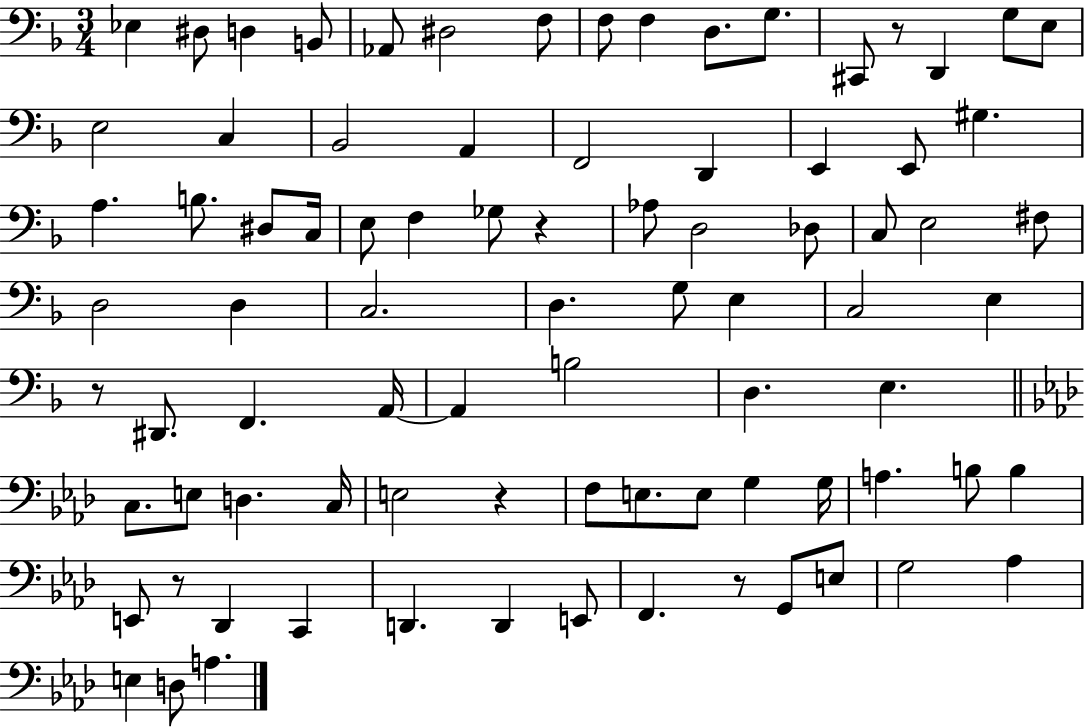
{
  \clef bass
  \numericTimeSignature
  \time 3/4
  \key f \major
  ees4 dis8 d4 b,8 | aes,8 dis2 f8 | f8 f4 d8. g8. | cis,8 r8 d,4 g8 e8 | \break e2 c4 | bes,2 a,4 | f,2 d,4 | e,4 e,8 gis4. | \break a4. b8. dis8 c16 | e8 f4 ges8 r4 | aes8 d2 des8 | c8 e2 fis8 | \break d2 d4 | c2. | d4. g8 e4 | c2 e4 | \break r8 dis,8. f,4. a,16~ | a,4 b2 | d4. e4. | \bar "||" \break \key f \minor c8. e8 d4. c16 | e2 r4 | f8 e8. e8 g4 g16 | a4. b8 b4 | \break e,8 r8 des,4 c,4 | d,4. d,4 e,8 | f,4. r8 g,8 e8 | g2 aes4 | \break e4 d8 a4. | \bar "|."
}